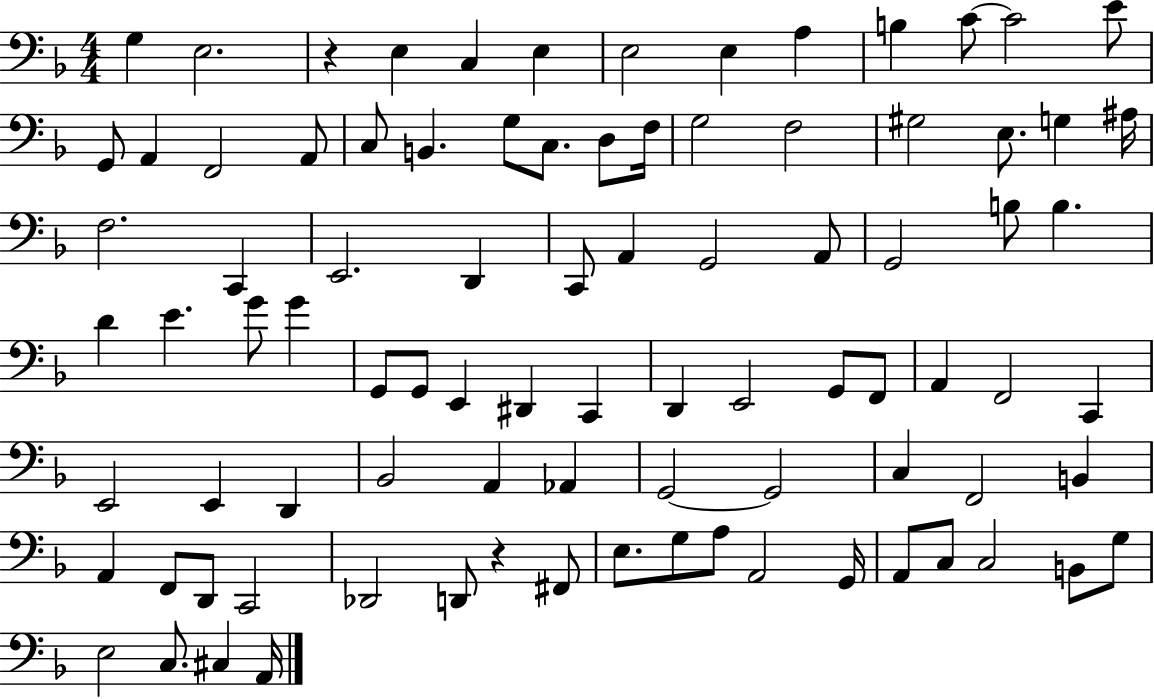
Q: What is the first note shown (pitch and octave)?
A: G3